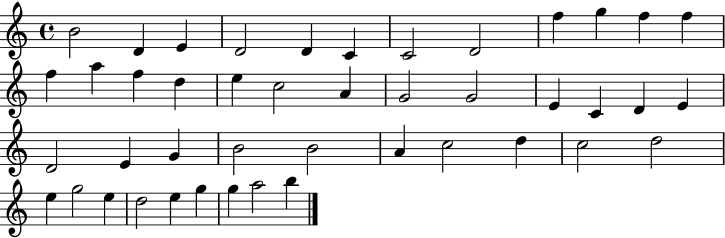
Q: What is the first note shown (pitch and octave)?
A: B4